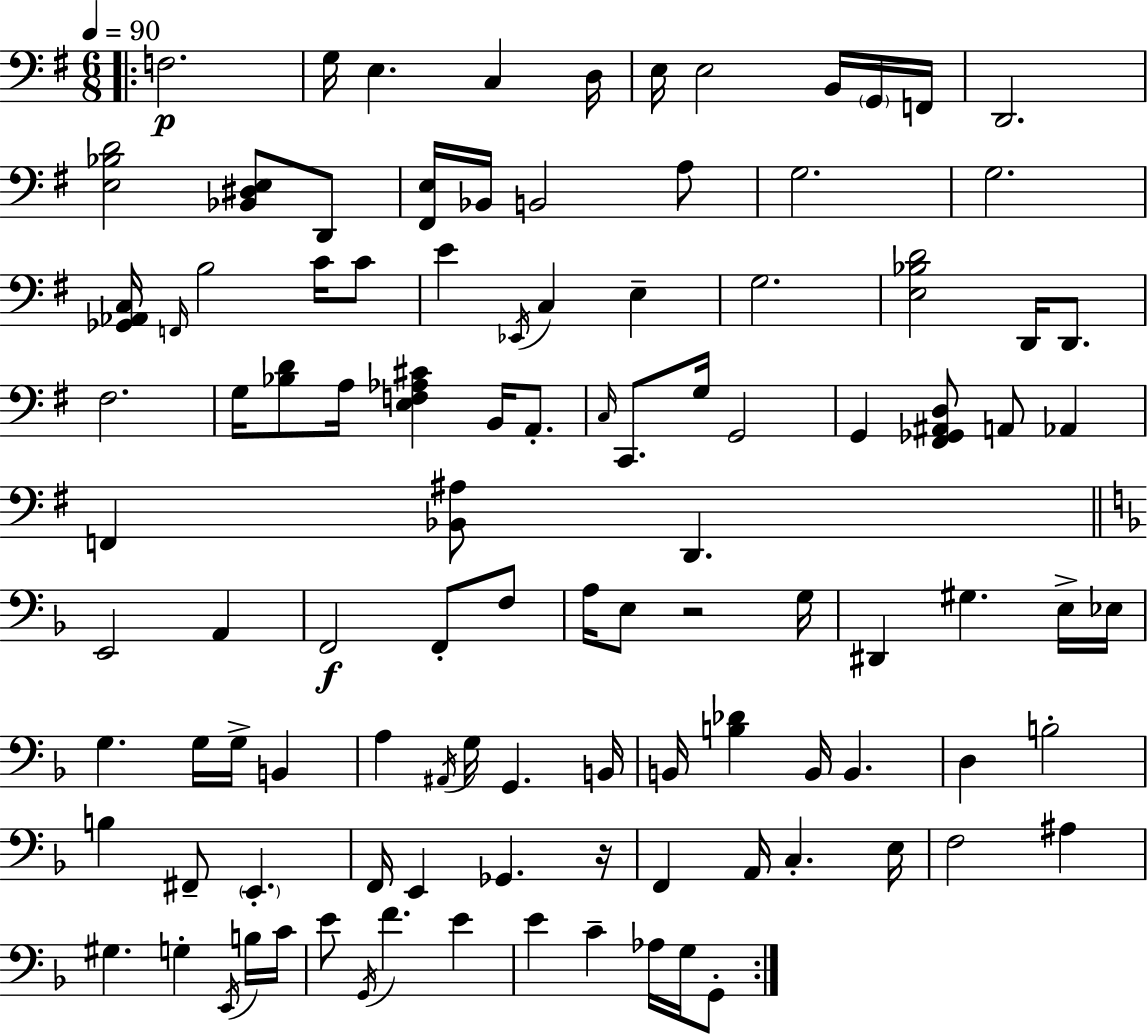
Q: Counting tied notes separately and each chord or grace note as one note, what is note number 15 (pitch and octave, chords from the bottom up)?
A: [F#2,E3]